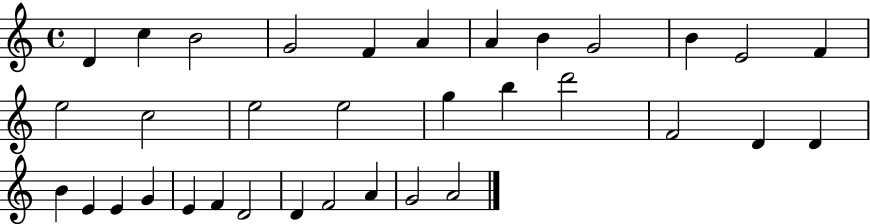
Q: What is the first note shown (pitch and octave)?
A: D4